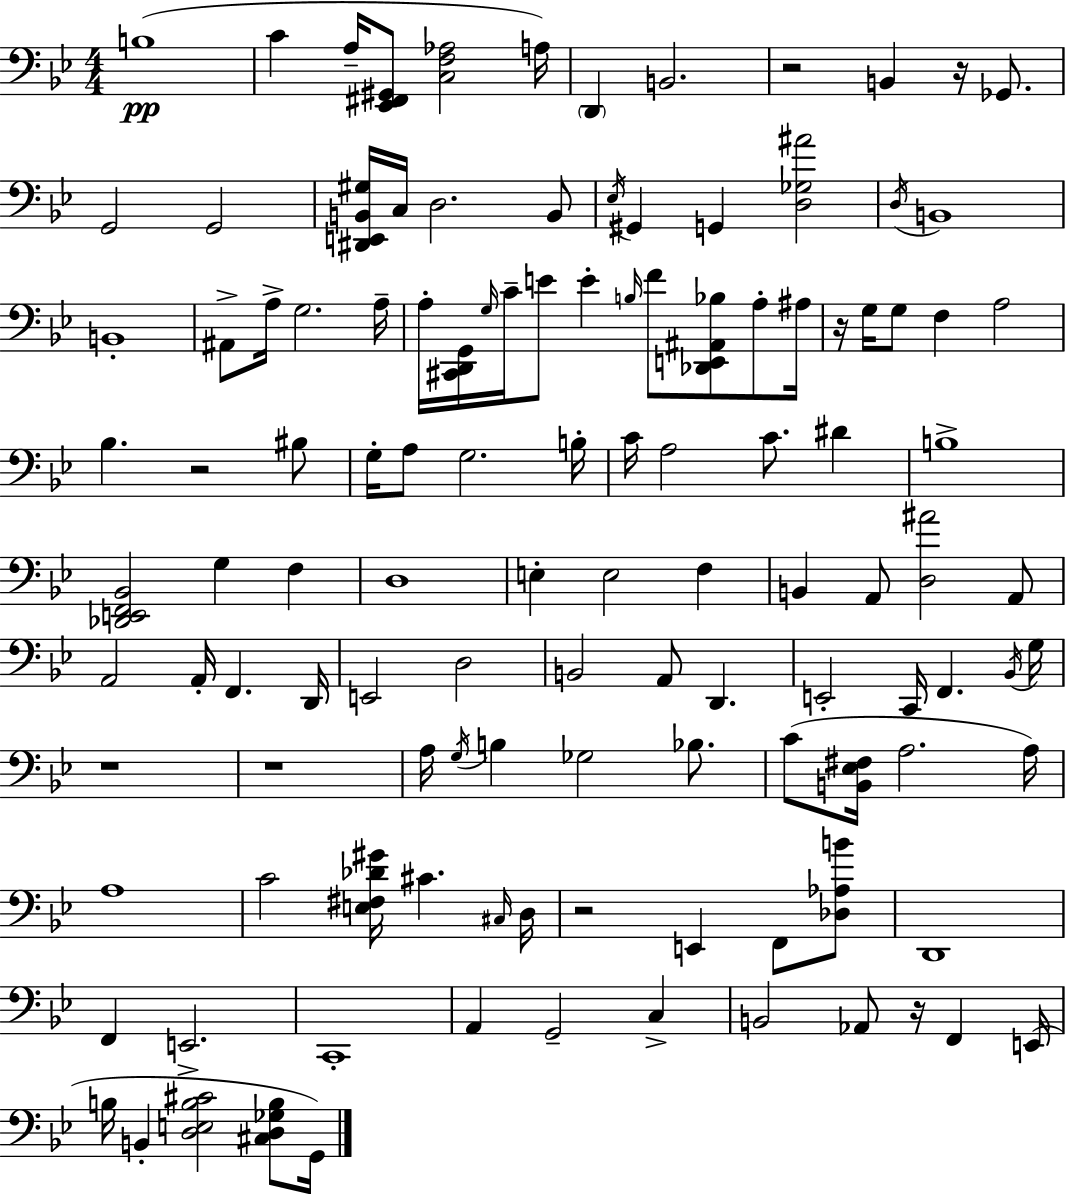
{
  \clef bass
  \numericTimeSignature
  \time 4/4
  \key g \minor
  b1(\pp | c'4 a16-- <ees, fis, gis,>8 <c f aes>2 a16) | \parenthesize d,4 b,2. | r2 b,4 r16 ges,8. | \break g,2 g,2 | <dis, e, b, gis>16 c16 d2. b,8 | \acciaccatura { ees16 } gis,4 g,4 <d ges ais'>2 | \acciaccatura { d16 } b,1 | \break b,1-. | ais,8-> a16-> g2. a16-- | a16-. <cis, d, g,>16 \grace { g16 } c'16-- e'8 e'4-. \grace { b16 } f'8 <des, e, ais, bes>8 a8-. ais16 | r16 g16 g8 f4 a2 | \break bes4. r2 bis8 | g16-. a8 g2. b16-. | c'16 a2 c'8. dis'4 | b1-> | \break <des, e, f, bes,>2 g4 f4 | d1 | e4-. e2 f4 | b,4 a,8 <d ais'>2 a,8 | \break a,2 a,16-. f,4. d,16 | e,2 d2 | b,2 a,8 d,4. | e,2-. c,16 f,4. \acciaccatura { bes,16 } g16 | \break r1 | r1 | a16 \acciaccatura { g16 } b4 ges2 bes8. | c'8( <b, ees fis>16 a2. a16) | \break a1 | c'2 <e fis des' gis'>16 cis'4. \grace { cis16 } d16 | r2 e,4 f,8 <des aes b'>8 | d,1 | \break f,4 e,2.-> | c,1-. | a,4 g,2-- c4-> | b,2 aes,8 r16 f,4 e,16( | \break b16 b,4-. <d e b cis'>2 <cis d ges b>8 g,16) | \bar "|."
}